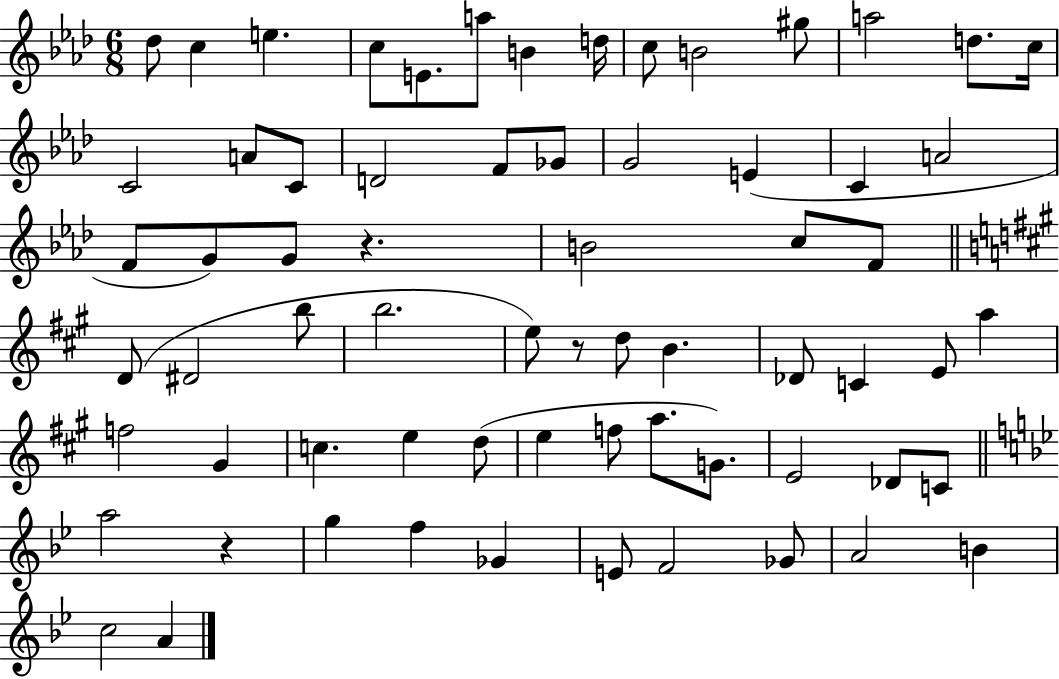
X:1
T:
M:6/8
L:1/8
K:Ab
d c2 =e3 | c =E3/2 =a =B2 =d/2 | c =B4 ^g | =a4 =d3/2 c/2 |
C4 =A C | =D4 F _G | G4 (=E2 | C2 =A4 |
F G) G z3 | =B4 c F ||
K:A
(D ^D4 b | b6 | e) z d B3 | _D =C2 E a2 |
=f4 G2 | =c3 e2 (d | e2 =f a3/2 =G3/2) | E4 _D =C ||
K:Bb
a4 z2 | g2 f2 _G2 | =E F4 _G | A4 =B2 |
c4 A2 |]